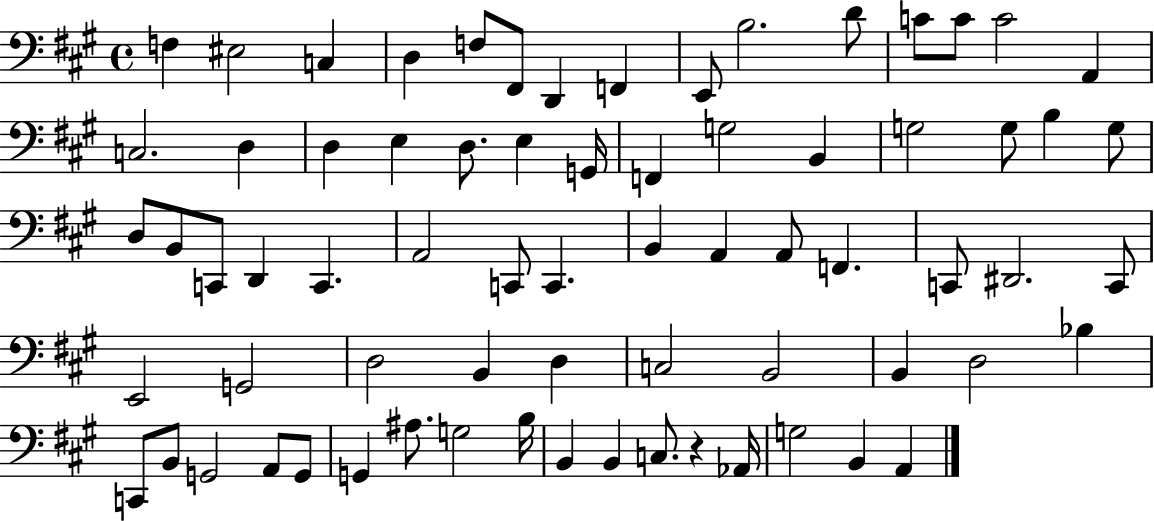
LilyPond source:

{
  \clef bass
  \time 4/4
  \defaultTimeSignature
  \key a \major
  f4 eis2 c4 | d4 f8 fis,8 d,4 f,4 | e,8 b2. d'8 | c'8 c'8 c'2 a,4 | \break c2. d4 | d4 e4 d8. e4 g,16 | f,4 g2 b,4 | g2 g8 b4 g8 | \break d8 b,8 c,8 d,4 c,4. | a,2 c,8 c,4. | b,4 a,4 a,8 f,4. | c,8 dis,2. c,8 | \break e,2 g,2 | d2 b,4 d4 | c2 b,2 | b,4 d2 bes4 | \break c,8 b,8 g,2 a,8 g,8 | g,4 ais8. g2 b16 | b,4 b,4 c8. r4 aes,16 | g2 b,4 a,4 | \break \bar "|."
}